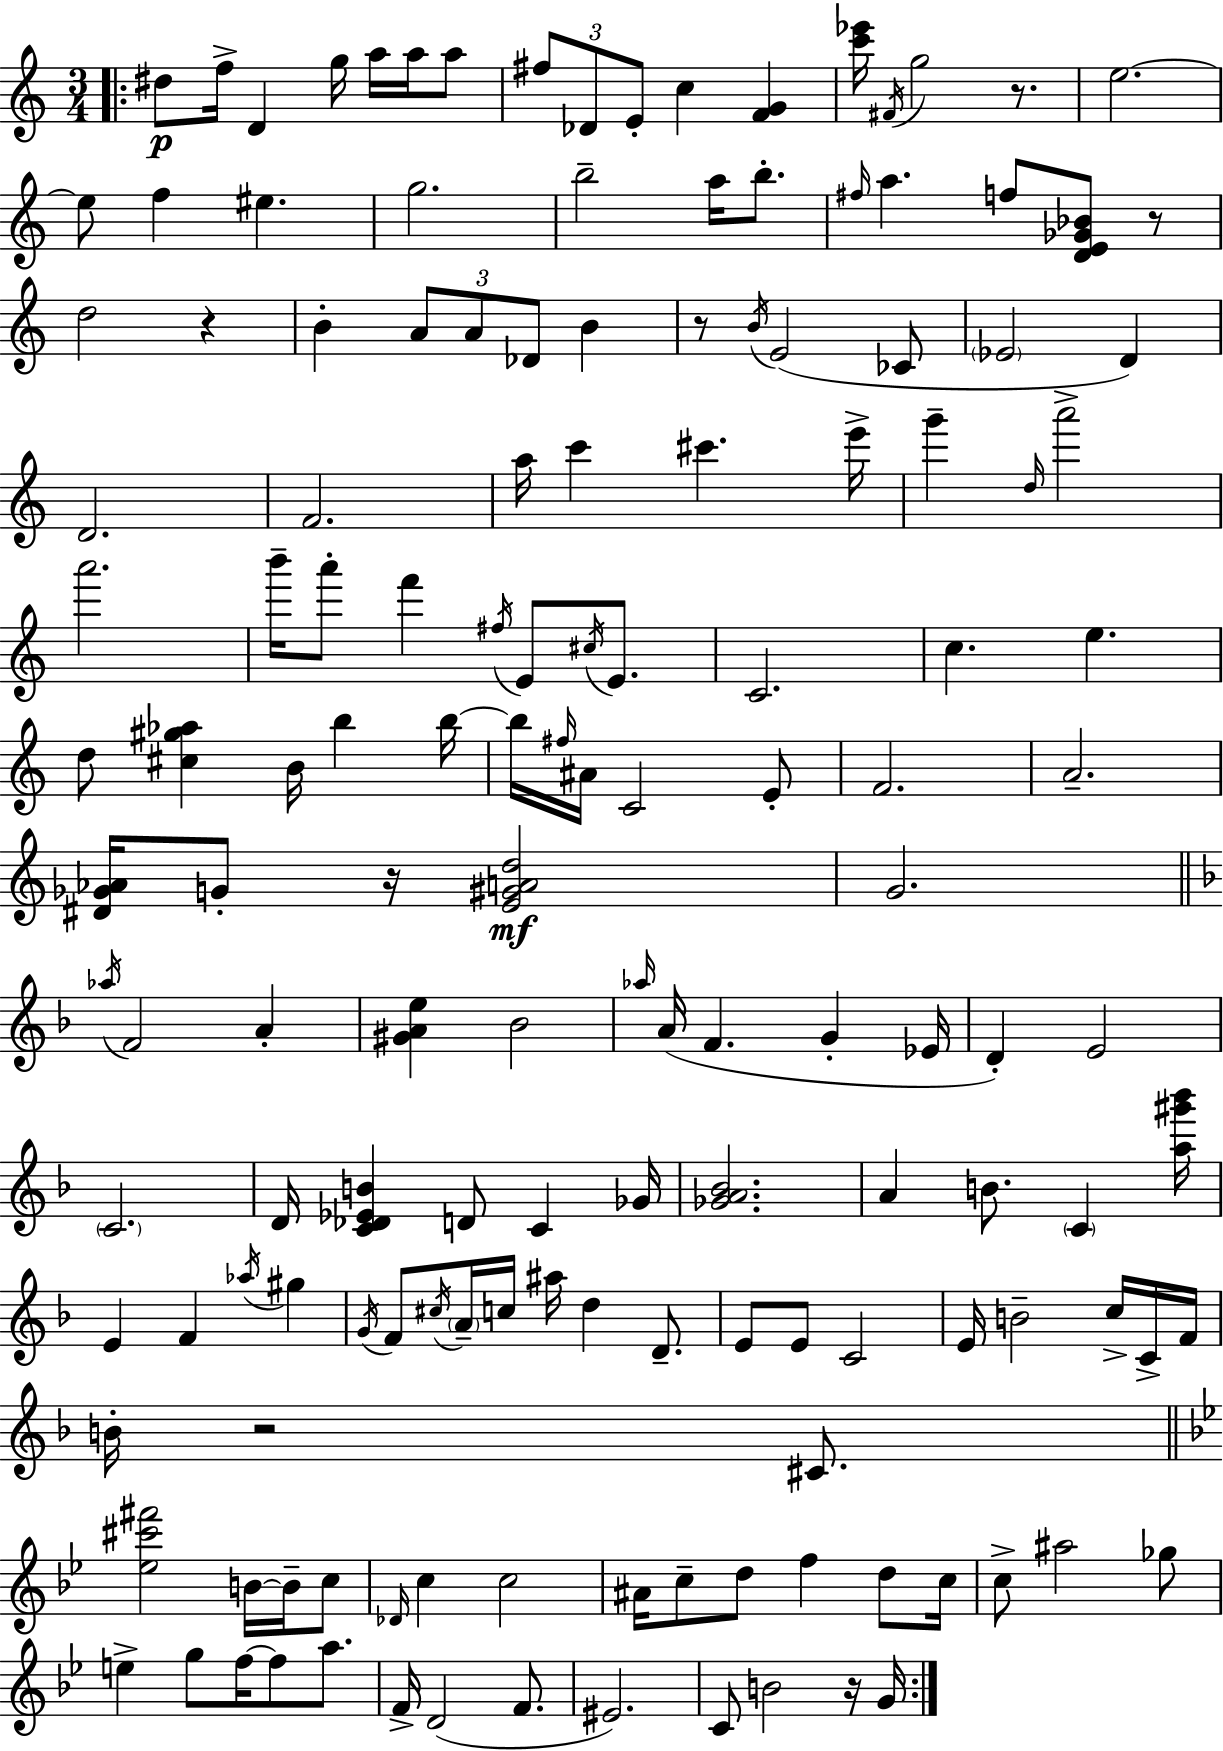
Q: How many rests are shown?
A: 7